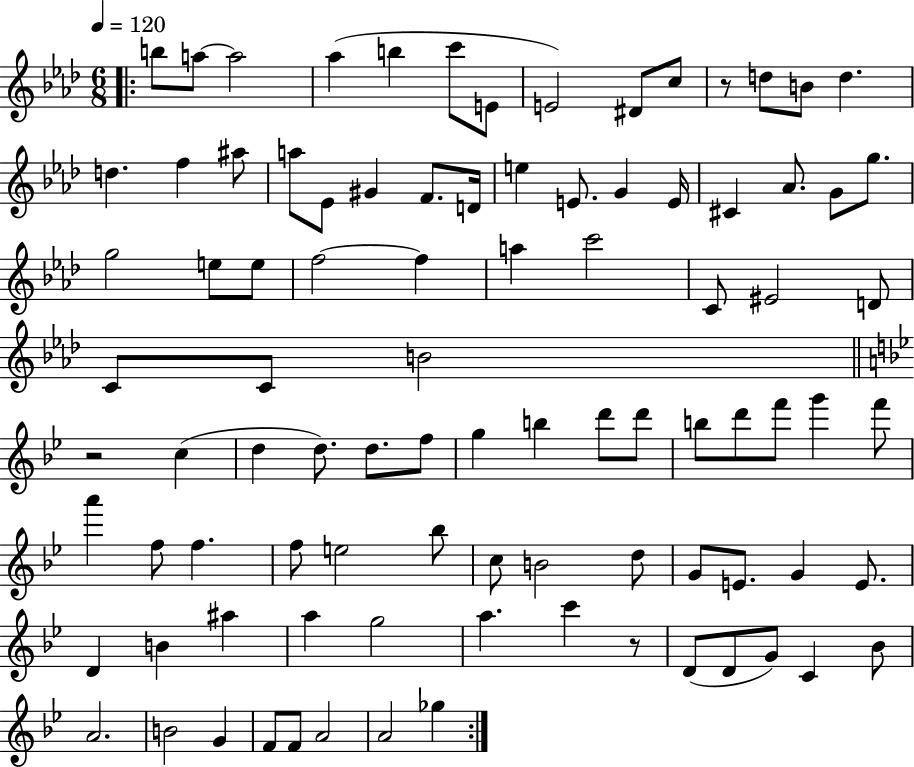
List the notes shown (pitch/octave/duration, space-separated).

B5/e A5/e A5/h Ab5/q B5/q C6/e E4/e E4/h D#4/e C5/e R/e D5/e B4/e D5/q. D5/q. F5/q A#5/e A5/e Eb4/e G#4/q F4/e. D4/s E5/q E4/e. G4/q E4/s C#4/q Ab4/e. G4/e G5/e. G5/h E5/e E5/e F5/h F5/q A5/q C6/h C4/e E#4/h D4/e C4/e C4/e B4/h R/h C5/q D5/q D5/e. D5/e. F5/e G5/q B5/q D6/e D6/e B5/e D6/e F6/e G6/q F6/e A6/q F5/e F5/q. F5/e E5/h Bb5/e C5/e B4/h D5/e G4/e E4/e. G4/q E4/e. D4/q B4/q A#5/q A5/q G5/h A5/q. C6/q R/e D4/e D4/e G4/e C4/q Bb4/e A4/h. B4/h G4/q F4/e F4/e A4/h A4/h Gb5/q